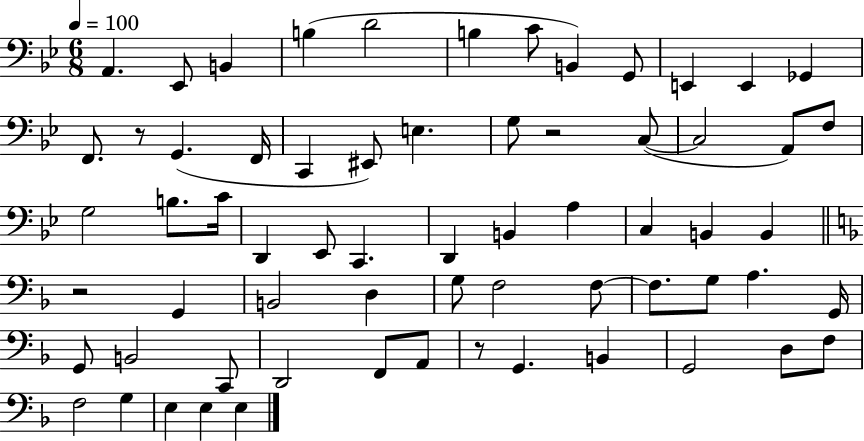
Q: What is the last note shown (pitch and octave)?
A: E3